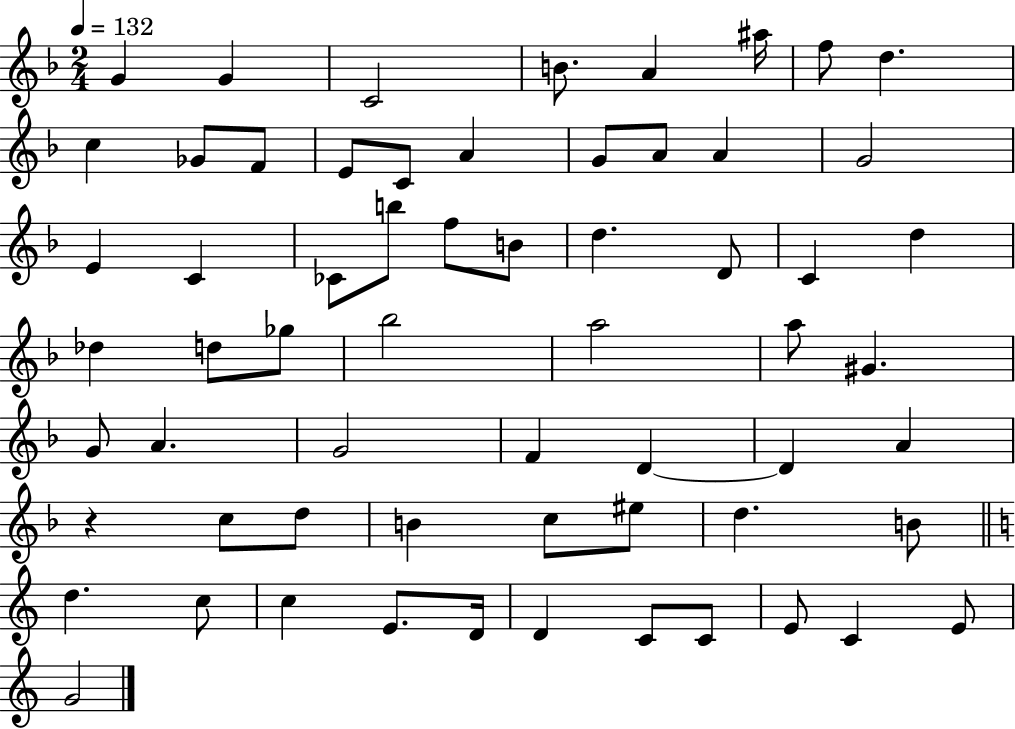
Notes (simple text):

G4/q G4/q C4/h B4/e. A4/q A#5/s F5/e D5/q. C5/q Gb4/e F4/e E4/e C4/e A4/q G4/e A4/e A4/q G4/h E4/q C4/q Cb4/e B5/e F5/e B4/e D5/q. D4/e C4/q D5/q Db5/q D5/e Gb5/e Bb5/h A5/h A5/e G#4/q. G4/e A4/q. G4/h F4/q D4/q D4/q A4/q R/q C5/e D5/e B4/q C5/e E#5/e D5/q. B4/e D5/q. C5/e C5/q E4/e. D4/s D4/q C4/e C4/e E4/e C4/q E4/e G4/h